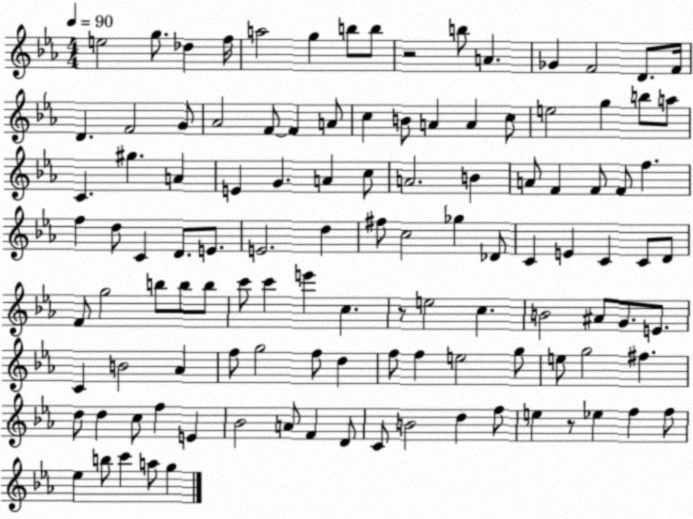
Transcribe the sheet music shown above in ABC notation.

X:1
T:
M:4/4
L:1/8
Q:1/4=90
K:Eb
=e4 g3/2 _d2 f/2 | =a4 g2 =b =b | z4 =b =A3 | _G2 F4 D3/2 F/2 |
D3 F4 G | A4 F- F2 =A | c2 =B =A2 =A2 c | =e4 g2 =b =a |
C3 ^g3 =A2 | =E2 G3 =A2 c | =A6 =B2 | =A F2 F F f3 |
f2 d C2 D3/2 =E3/2 | =E6 d2 | ^f c4 _g2 _D | C2 =E2 C2 C D |
F g4 =b =b =b | c' c'2 =e'2 c3 | z =e4 c3 | =B4 ^A G3/2 =E3/2 |
C2 =B4 A2 | f g4 f d2 | f f2 =e4 g | =e g4 ^f3 |
d d2 c f2 =E2 | B4 =A F2 D | C =B4 d2 f | =e2 z _e2 f2 f |
e2 =b c'2 =a g2 |]